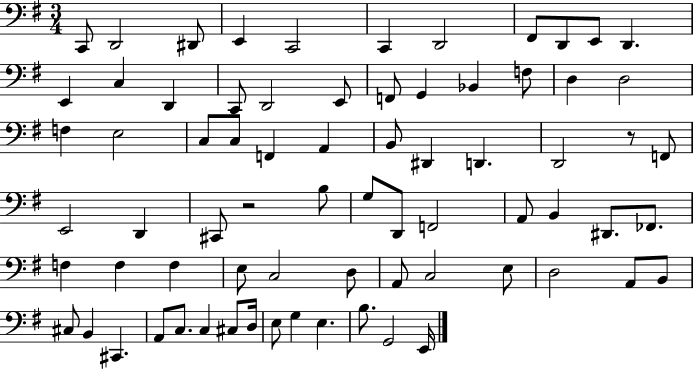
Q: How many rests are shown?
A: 2